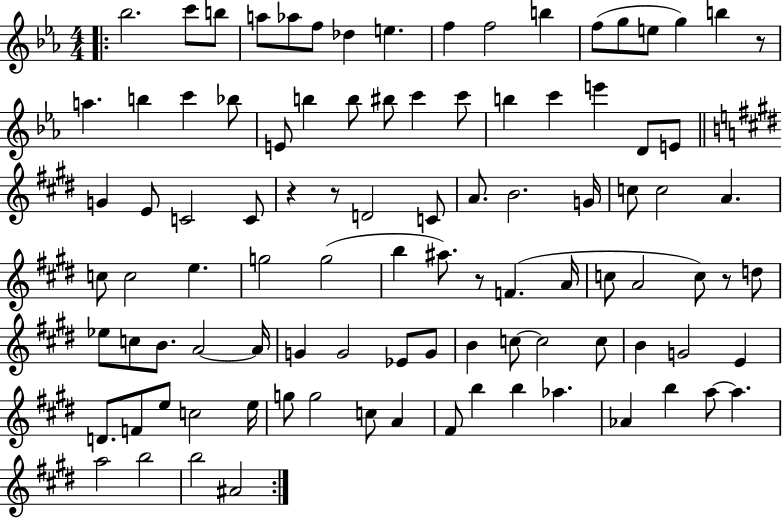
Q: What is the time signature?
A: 4/4